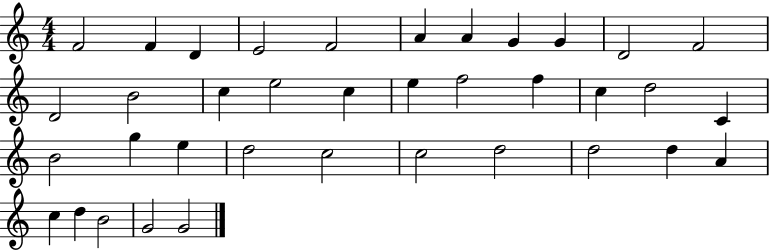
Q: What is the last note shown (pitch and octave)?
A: G4